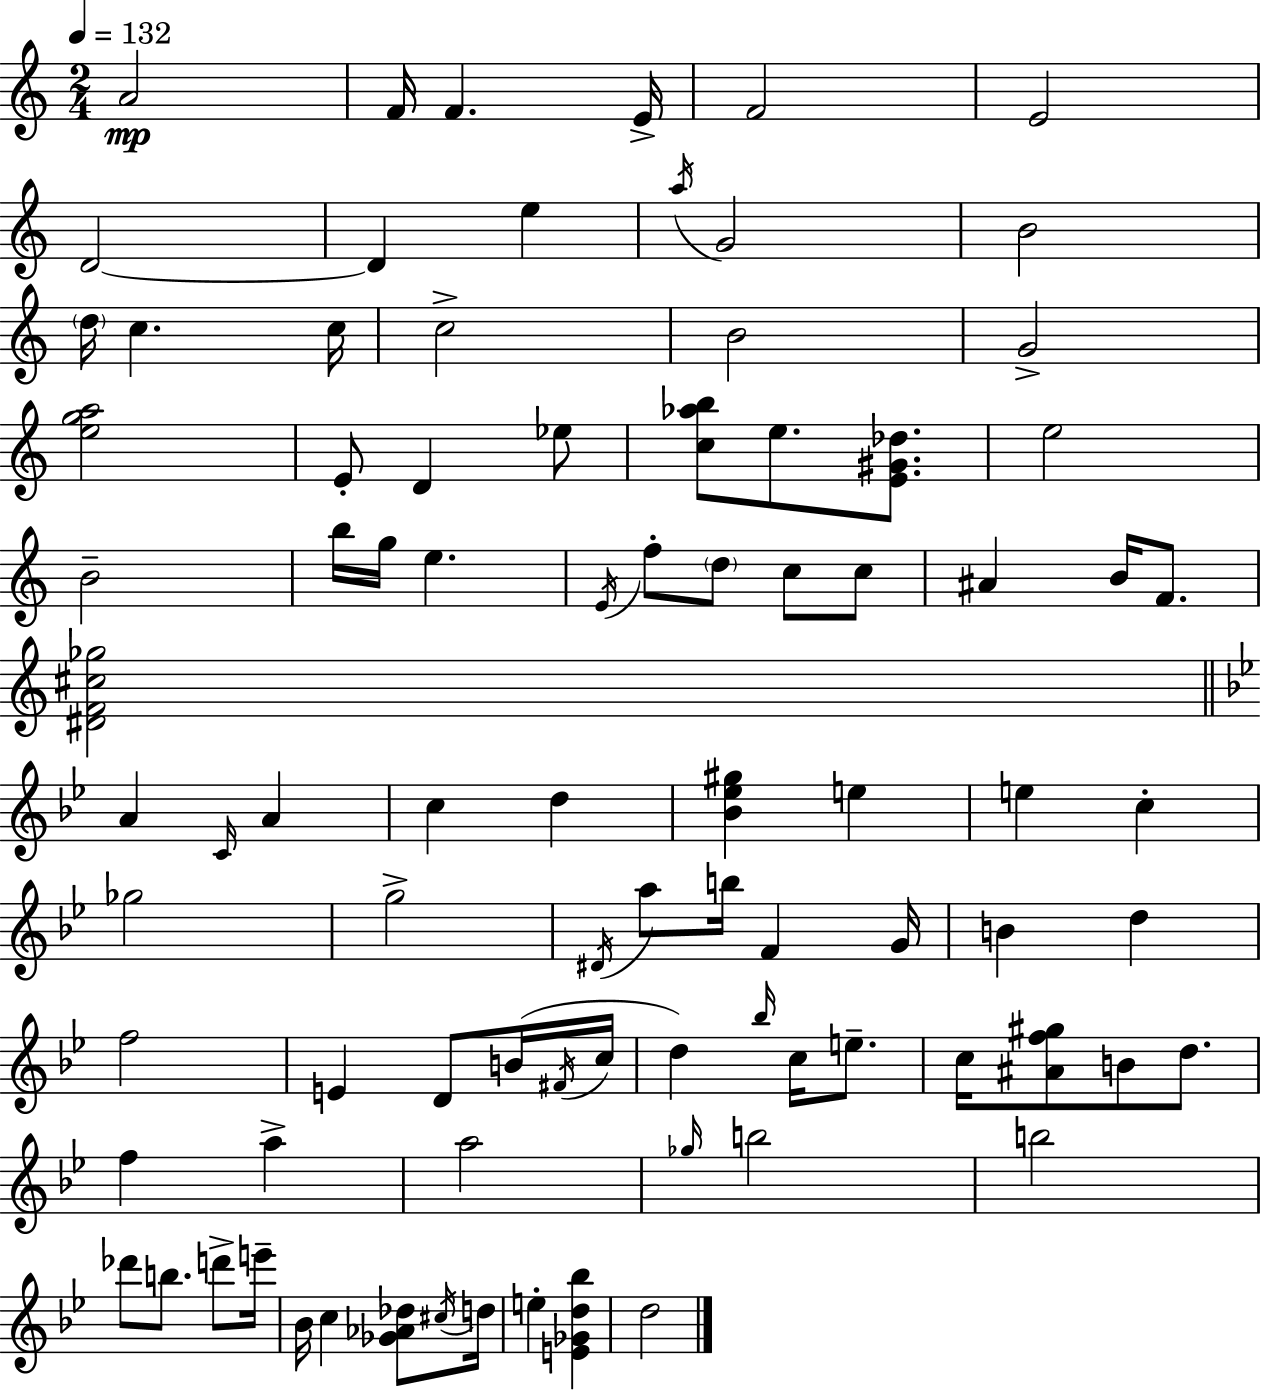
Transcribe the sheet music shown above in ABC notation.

X:1
T:
M:2/4
L:1/8
Q:1/4=132
K:Am
!mp!A4 | F/2 F3 !accent!E/2 | F4 | E4 |
D4- | D2 e2 | {/a/2} G4 | B4 |
d/2 c3 c/2 | !accent!c4 | B4 | !accent!G4 |
[ega]4 | .E D2 _e | [c_ab] e3/2 [E^G_d]3/2 | e4 |
!tenuto!B4 | b/2 g/2 e3 | {/E/2} .f d c c | ^A2 B/2 F3/2 |
[^DF^c_g]4 ||
K:Gm
A2 {C/2} A2 | c2 d2 | [Be^g]2 =e2 | =e2 .c2 |
_g4 | !accent!g4 | {/^D/2} a =b/2 F2 G/2 | =B2 d2 |
f4 | =E2 D (=B/2 {/^F/2} c/2 | d2) {b/2} c/2 !tenuto!=e3/2 | c/2 [^Af^g] =B d3/2 |
f2 !accent!a2 | a4 | {_g/2} =b4 | =b4 |
_d' =b3/2 !accent!=d' !tenuto!=e'/2 | B/2 c2 [_G_A_d] {/^c/2} =d/2 | .=e2 [=E_Gdb]2 | d4 |]